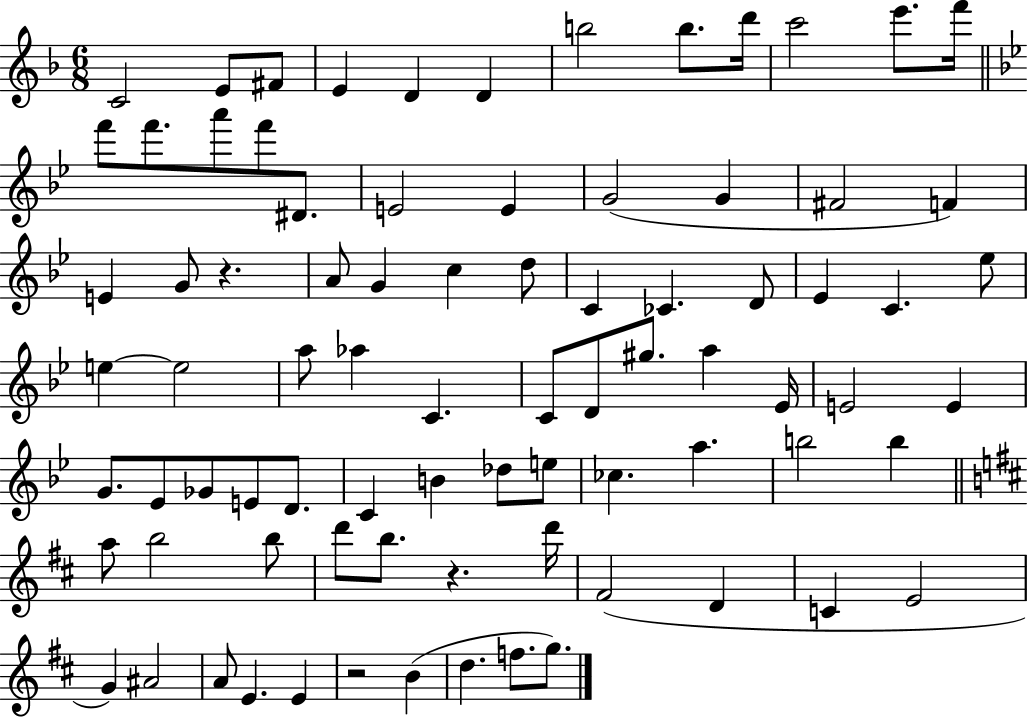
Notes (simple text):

C4/h E4/e F#4/e E4/q D4/q D4/q B5/h B5/e. D6/s C6/h E6/e. F6/s F6/e F6/e. A6/e F6/e D#4/e. E4/h E4/q G4/h G4/q F#4/h F4/q E4/q G4/e R/q. A4/e G4/q C5/q D5/e C4/q Cb4/q. D4/e Eb4/q C4/q. Eb5/e E5/q E5/h A5/e Ab5/q C4/q. C4/e D4/e G#5/e. A5/q Eb4/s E4/h E4/q G4/e. Eb4/e Gb4/e E4/e D4/e. C4/q B4/q Db5/e E5/e Cb5/q. A5/q. B5/h B5/q A5/e B5/h B5/e D6/e B5/e. R/q. D6/s F#4/h D4/q C4/q E4/h G4/q A#4/h A4/e E4/q. E4/q R/h B4/q D5/q. F5/e. G5/e.